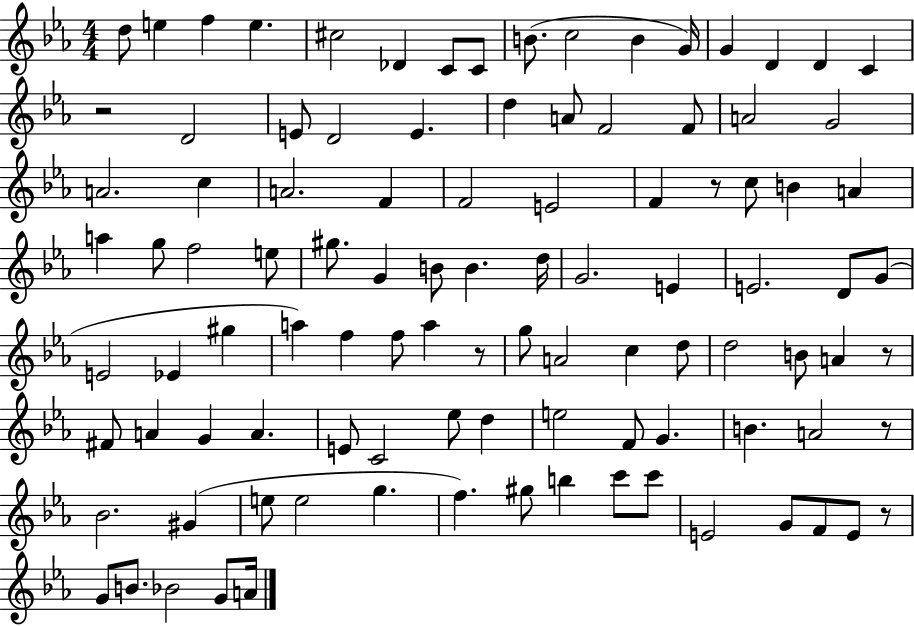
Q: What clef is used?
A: treble